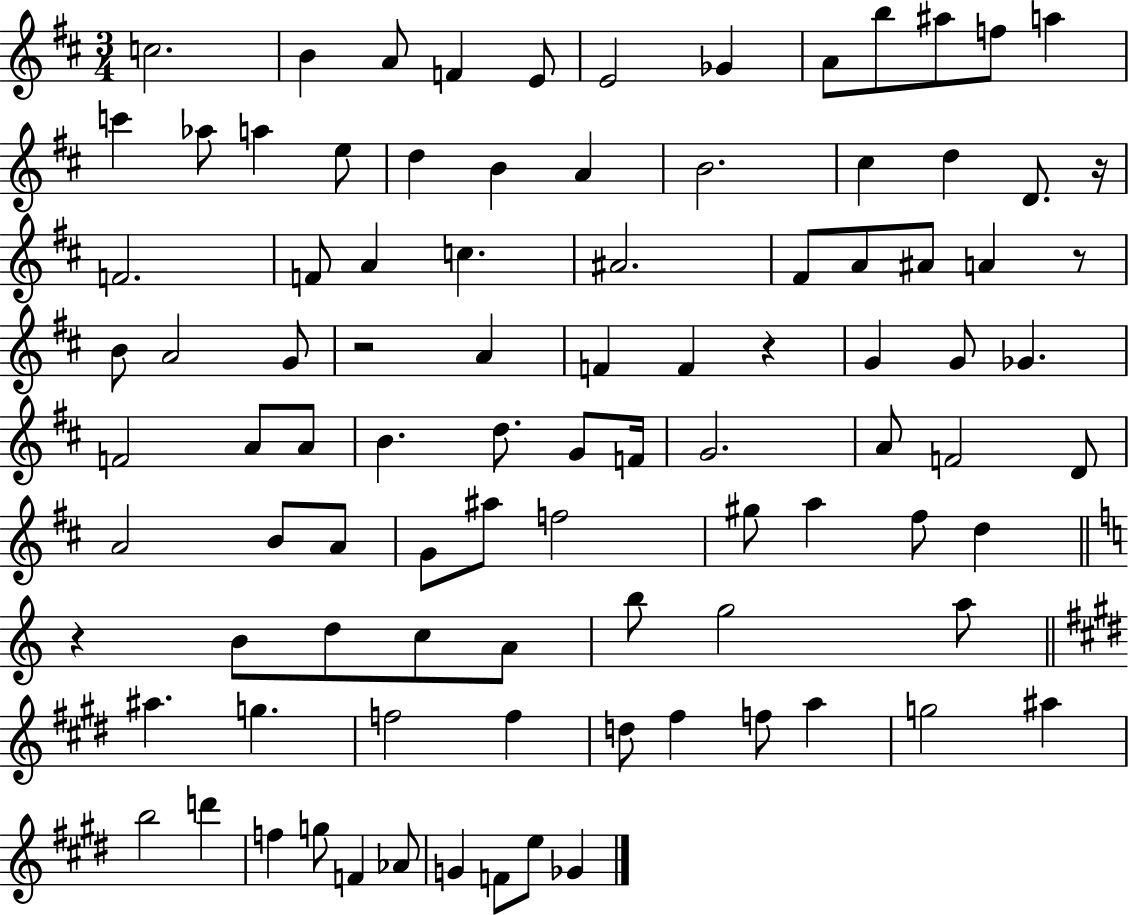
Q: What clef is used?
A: treble